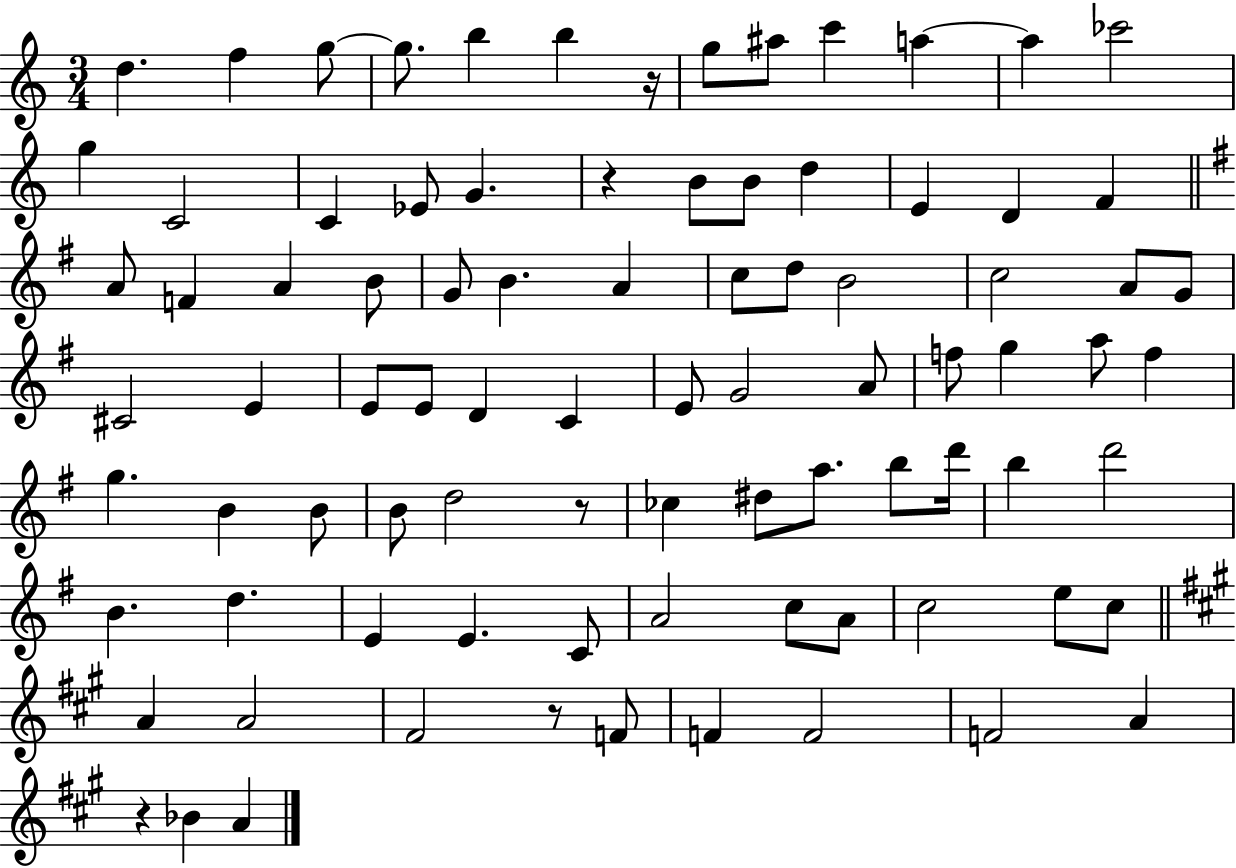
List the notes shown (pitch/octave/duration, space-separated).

D5/q. F5/q G5/e G5/e. B5/q B5/q R/s G5/e A#5/e C6/q A5/q A5/q Cb6/h G5/q C4/h C4/q Eb4/e G4/q. R/q B4/e B4/e D5/q E4/q D4/q F4/q A4/e F4/q A4/q B4/e G4/e B4/q. A4/q C5/e D5/e B4/h C5/h A4/e G4/e C#4/h E4/q E4/e E4/e D4/q C4/q E4/e G4/h A4/e F5/e G5/q A5/e F5/q G5/q. B4/q B4/e B4/e D5/h R/e Cb5/q D#5/e A5/e. B5/e D6/s B5/q D6/h B4/q. D5/q. E4/q E4/q. C4/e A4/h C5/e A4/e C5/h E5/e C5/e A4/q A4/h F#4/h R/e F4/e F4/q F4/h F4/h A4/q R/q Bb4/q A4/q